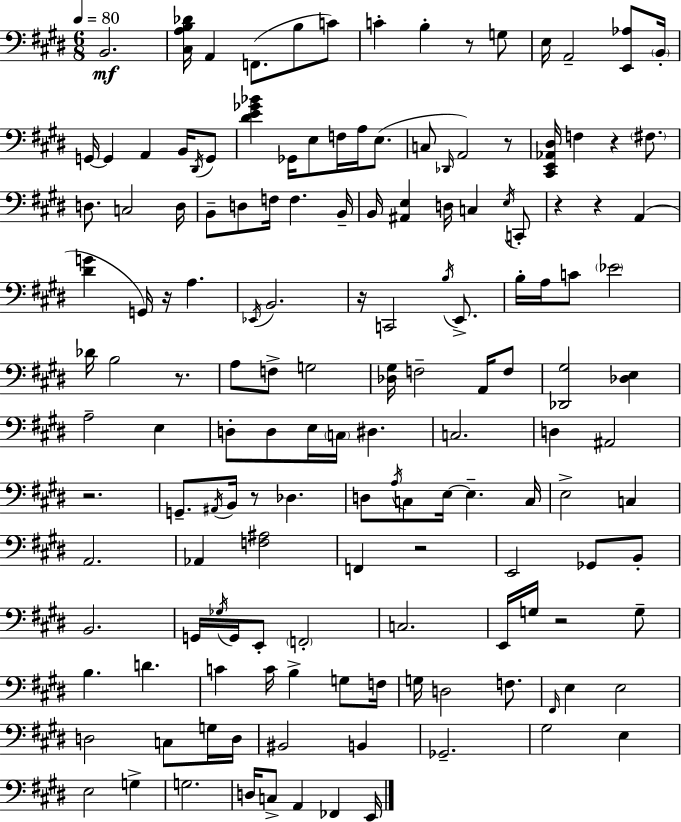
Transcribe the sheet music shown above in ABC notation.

X:1
T:
M:6/8
L:1/8
Q:1/4=80
K:E clef=bass
!mf!B,,6 | [C,A,B,_D]/2 A,,2 (=F,,3/2 B, =C) | .=C2 .B,2 z =G, | E,/2 !tenuto!A,,4 [E,,_A,] .B,,/2 |
=G,,/2- =G,,2 A,,2 B,,/2 {/D,,/2} =G,, | [DE_G_B]2 _G,,/2 E, =F,/2 A,/2 (E,3/2 | =C, {_D,,/2} A,,4) z | [C,,E,,_A,,D,]/2 =F,2 z2 ^F,3/2 |
=D,3/2 =C,4 =D,/2 | !tenuto!B,, =D, =F,/2 =F,3 !tenuto!B,,/2 | B,,/2 [^A,,E,]2 =D,/2 =C,2 {/E,/2} .=C,, | z2 z2 (A,,2 |
[D=G]2 =G,,/2) z/2 A,3 | {/_E,,/2} B,,6 | z/2 =C,,4 {/B,/2} !accent!E,,3/2 | .B,/2 A,/2 =C _E4 |
_D/2 B,4 z3/2 | A, !accent!=F, =G,4 | [_D,G,]/2 !tenuto!=F,4 A,,/2 =F, | [_D,,G,]4 [_D,E,]2 |
!tenuto!A,4 E,2 | .=D, =D, E,/2 =C,/2 ^D,3 | =C,6 | =D,2 ^A,,4 |
z6 | !tenuto!=G,,3/2 {/^A,,/2} B,,/2 z _D,3 | =D, {/A,/2} =C, E,/2- !tenuto!E,3 =C,/2 | !accent!E,4 =C,2 |
A,,6 | _A,,2 [=F,^A,]4 | =F,,2 z4 | E,,4 _G,, .B,, |
B,,6 | =G,,/2 {/_G,/2} =G,,/2 .E,, .=F,,4 | =C,6 | E,,/2 =G,/2 z4 !tenuto!=G, |
B,3 =D3 | =C2 =C/2 !accent!B,2 =G, =F,/2 | =G,/2 =D,4 =F,3/2 | {F,,/2} E,2 E,4 |
=D,4 =C, =G,/2 =D,/2 | ^B,,4 =B,,2 | !tenuto!_G,,6 | G,4 E,2 |
E,4 !accent!=G,2 | =G,6 | =D,/2 !accent!=C, A,,2 _F,,2 E,,/2 |]